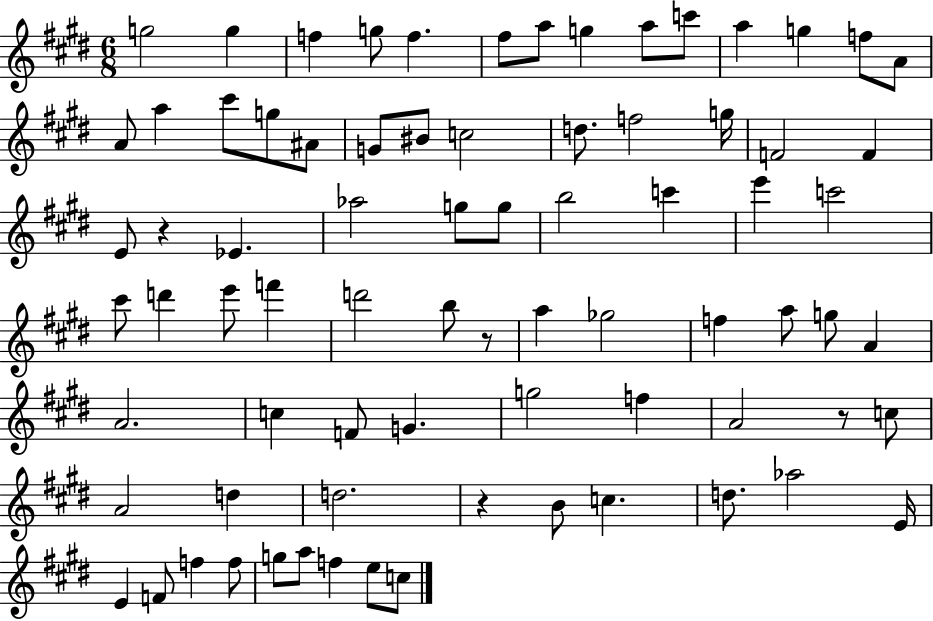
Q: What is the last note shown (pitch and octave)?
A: C5